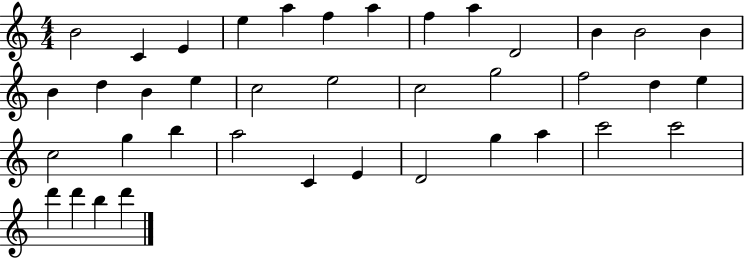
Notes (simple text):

B4/h C4/q E4/q E5/q A5/q F5/q A5/q F5/q A5/q D4/h B4/q B4/h B4/q B4/q D5/q B4/q E5/q C5/h E5/h C5/h G5/h F5/h D5/q E5/q C5/h G5/q B5/q A5/h C4/q E4/q D4/h G5/q A5/q C6/h C6/h D6/q D6/q B5/q D6/q